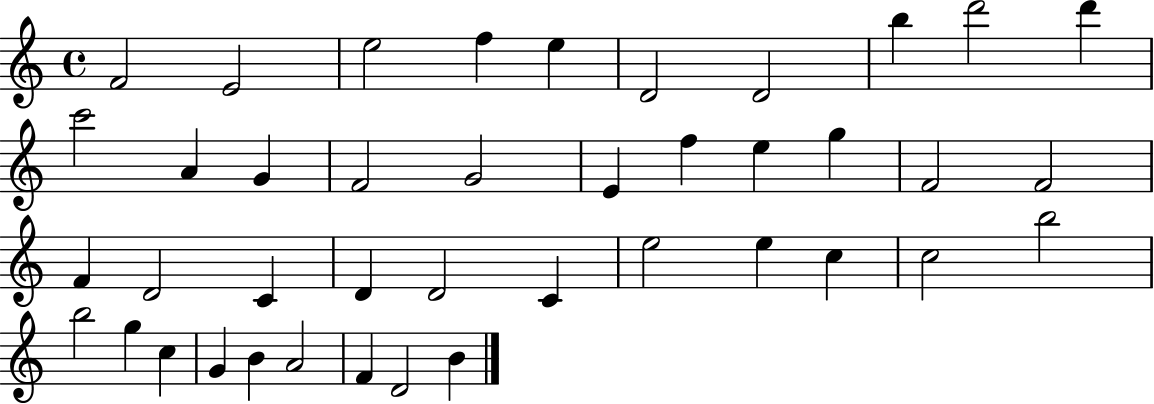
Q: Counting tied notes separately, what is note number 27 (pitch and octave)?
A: C4